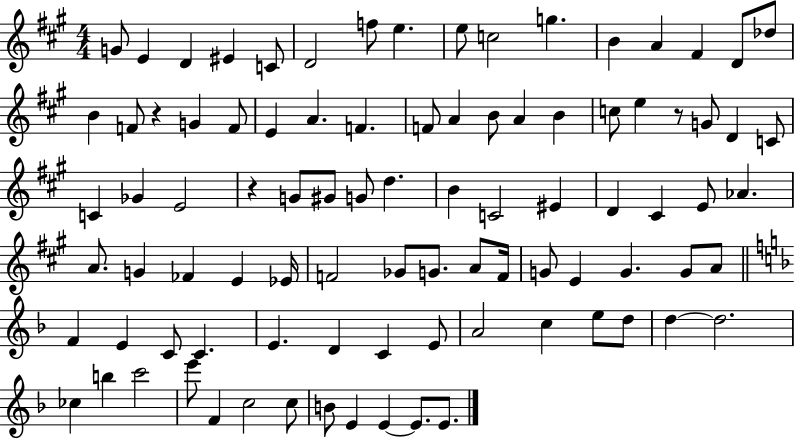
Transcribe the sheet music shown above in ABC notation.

X:1
T:
M:4/4
L:1/8
K:A
=G E2 D2 ^E2 =C | D4 =f e3 | e =c4 =g3 | B2 A2 F2 D _d |
B2 =F z2 =G2 =F | E2 A3 =F3 | =F A2 B A2 B2 | =c e2 z =G D2 =C |
=C2 _G2 E4 | z2 =G ^G =G d3 | B2 =C4 ^E2 | D2 C2 E _A3 |
A3/2 =G2 _F2 E2 _E/2 | =F4 _G =G3/2 A =F/2 | =G E2 =G3 =G A ||
K:F
F2 E2 C C3 | E3 D2 C2 E | A4 c2 e d | d2- d6 |
_c2 =b2 =c'4 | e' F2 c4 c | =B E2 E2- E3/2 E3/2 |]